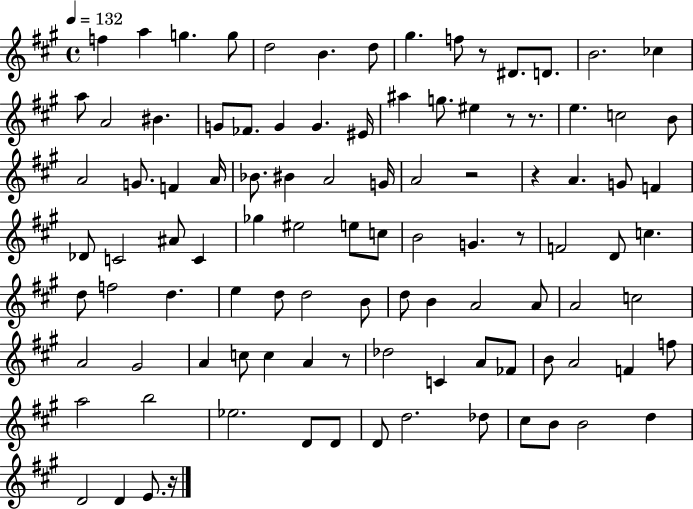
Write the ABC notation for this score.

X:1
T:
M:C
L:1/8
Q:1/4=132
K:A
=f2 a2 =g3 =g | d4 B3 d | g3 =f z ^D3/2 =D3/2 | B6 _c2 |
a A4 ^B3 | =G _F3/2 =G2 =G3 ^E/2 | ^a2 =g3/2 ^e2 z z3/2 | e3 =c4 B |
A4 =G3/2 =F2 A/2 | _B3/2 ^B2 A4 =G/2 | A4 z4 | z2 A3 =G =F2 |
_D =C4 ^A =C2 | _g2 ^e4 =e =c | B4 =G3 z | =F4 D =c3 |
d =f4 d3 | e2 d d4 B | d B2 A4 A | A4 =c4 |
A4 G4 | A2 =c =c2 A2 z | _d4 =C2 A _F | B A4 =F2 =f |
a4 b4 | _e6 D D | D d6 _d | c B B4 d2 |
D4 D2 E3/2 z/2 |]